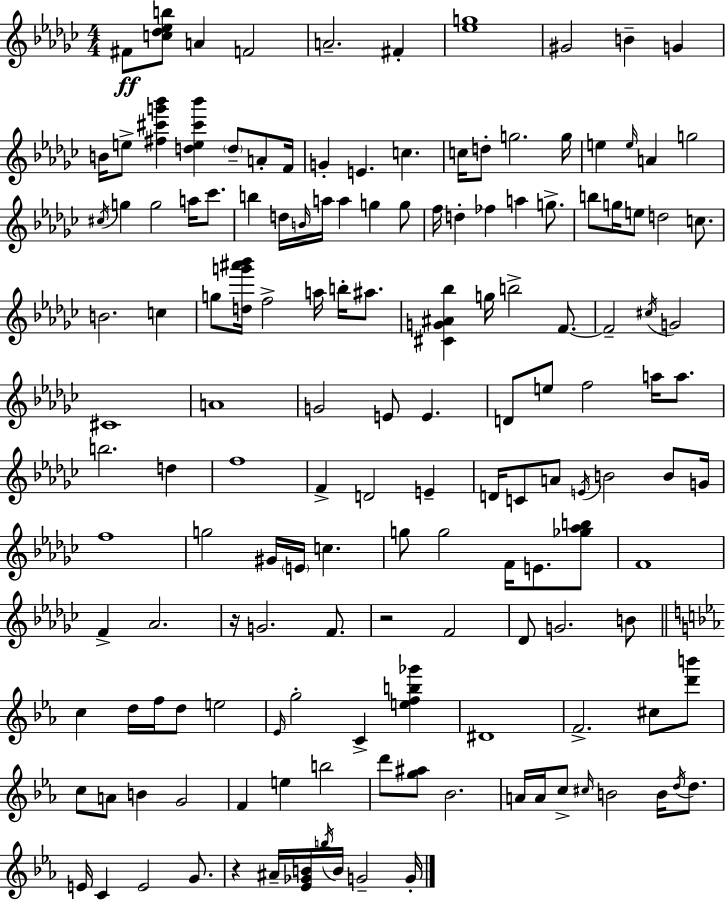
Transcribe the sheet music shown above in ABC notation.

X:1
T:
M:4/4
L:1/8
K:Ebm
!ff!^F [=cde=b] =A2 =F4 | !tenuto!=A6 .^F2 | [e=g]8 | ^G4 !tenuto!=B2 =G2 |
=B/2 !accent!=e [^f^c'=g'_b']2 [=d=e^c'_b']2 !tenuto!=d .=A =F/2 | .=G2 =E3 =c3 | =c/2 .=d =g6 =g/2 | =e2 {=e/2} =A2 =g4 |
{/^c/2} =g2 =g4 =a/2 _c'3/2 | =b2 =d/2 {=B/2} =a/2 =a2 =g2 =g | f/2 .=d2 _f2 =a2 !accent!=g3/2 | =b =g/2 =e =d4 =c3/2 |
=B6 =c2 | =g [=d=g'^a'b']/2 !accent!f4 =a/2 .=b/2 ^a3/2 | [^C=G^Ab]2 =g/2 !accent!=b4 F3/2- | !tenuto!F4 {/^c/2} =G4 |
^C8 | =A8 | =G4 =E =E3 | =D =e f4 =a/2 =a3/2 |
=b6 =d2 | f8 | !accent!F2 =D4 !tenuto!=E2 | =D/2 =C =A {/=E/2} =B4 =B =G/2 |
f8 | =g4 ^G/2 =E/2 =c3 | =g =g4 F/2 =E3/2 [_ga=b] | F8 |
!accent!F2 A6 | z/2 =G6 F3/2 | z4 F4 | D =G6 =B ||
K:Eb
c2 d/2 f/2 d =e4 | {E/2} .g4 !accent!C2 [=ef=b_g']2 | ^D8 | !accent!F6 ^c [d'=b'] |
c =A =B2 G4 | F2 =e2 =b4 | d' [g^a] B6 | =A/2 =A/2 !accent!c {^c/2} =B4 =B/2 {/d/2} d3/2 |
=E/2 C2 =E4 G3/2 | z2 !tenuto!^A/2 [E_G=B]/2 {/=b/2} =B/2 !tenuto!=G4 .=G/2 |]